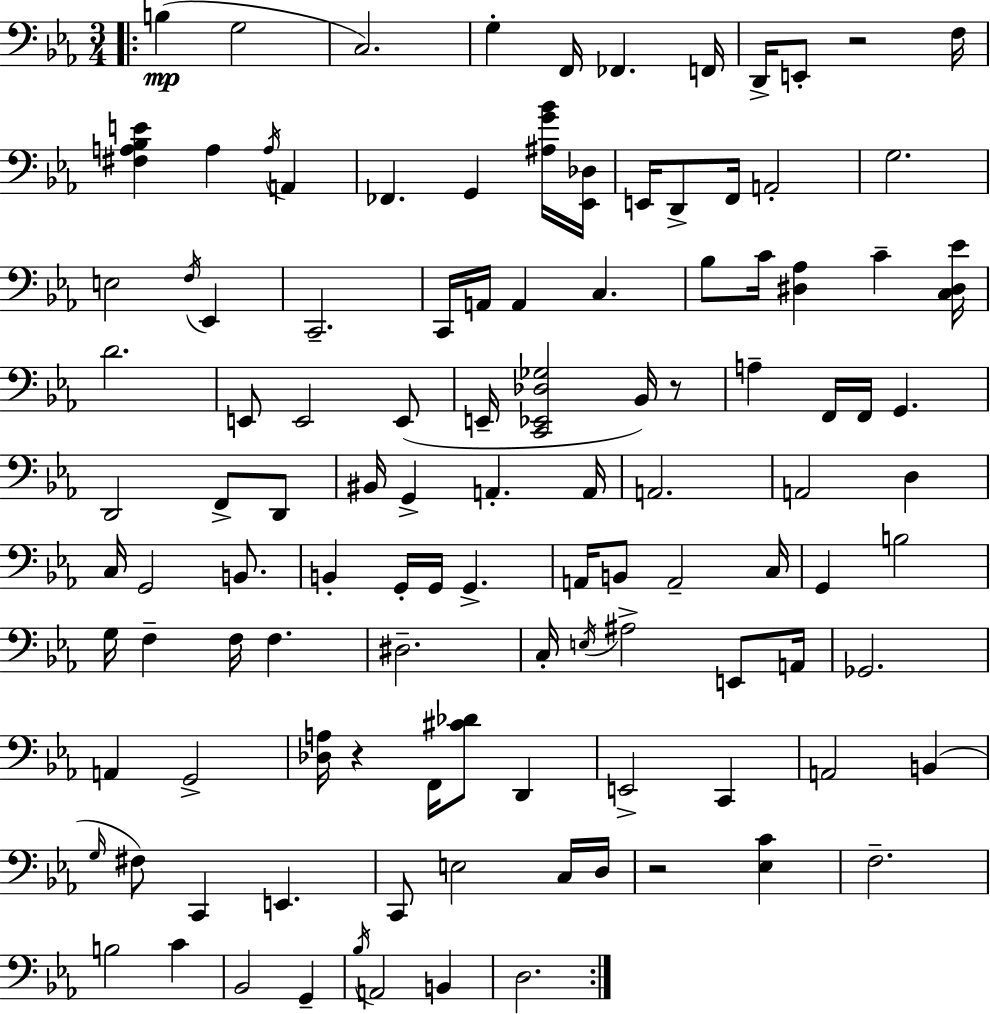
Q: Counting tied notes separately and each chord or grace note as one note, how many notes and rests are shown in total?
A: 113